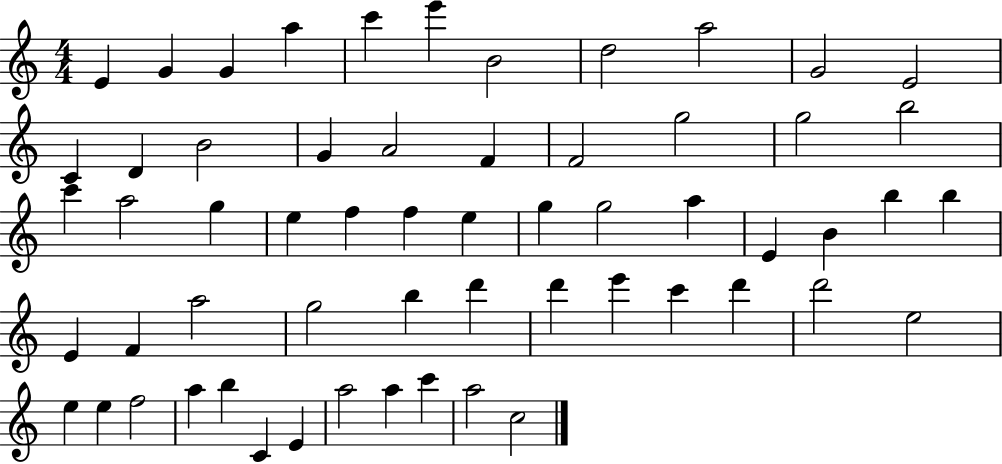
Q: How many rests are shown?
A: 0